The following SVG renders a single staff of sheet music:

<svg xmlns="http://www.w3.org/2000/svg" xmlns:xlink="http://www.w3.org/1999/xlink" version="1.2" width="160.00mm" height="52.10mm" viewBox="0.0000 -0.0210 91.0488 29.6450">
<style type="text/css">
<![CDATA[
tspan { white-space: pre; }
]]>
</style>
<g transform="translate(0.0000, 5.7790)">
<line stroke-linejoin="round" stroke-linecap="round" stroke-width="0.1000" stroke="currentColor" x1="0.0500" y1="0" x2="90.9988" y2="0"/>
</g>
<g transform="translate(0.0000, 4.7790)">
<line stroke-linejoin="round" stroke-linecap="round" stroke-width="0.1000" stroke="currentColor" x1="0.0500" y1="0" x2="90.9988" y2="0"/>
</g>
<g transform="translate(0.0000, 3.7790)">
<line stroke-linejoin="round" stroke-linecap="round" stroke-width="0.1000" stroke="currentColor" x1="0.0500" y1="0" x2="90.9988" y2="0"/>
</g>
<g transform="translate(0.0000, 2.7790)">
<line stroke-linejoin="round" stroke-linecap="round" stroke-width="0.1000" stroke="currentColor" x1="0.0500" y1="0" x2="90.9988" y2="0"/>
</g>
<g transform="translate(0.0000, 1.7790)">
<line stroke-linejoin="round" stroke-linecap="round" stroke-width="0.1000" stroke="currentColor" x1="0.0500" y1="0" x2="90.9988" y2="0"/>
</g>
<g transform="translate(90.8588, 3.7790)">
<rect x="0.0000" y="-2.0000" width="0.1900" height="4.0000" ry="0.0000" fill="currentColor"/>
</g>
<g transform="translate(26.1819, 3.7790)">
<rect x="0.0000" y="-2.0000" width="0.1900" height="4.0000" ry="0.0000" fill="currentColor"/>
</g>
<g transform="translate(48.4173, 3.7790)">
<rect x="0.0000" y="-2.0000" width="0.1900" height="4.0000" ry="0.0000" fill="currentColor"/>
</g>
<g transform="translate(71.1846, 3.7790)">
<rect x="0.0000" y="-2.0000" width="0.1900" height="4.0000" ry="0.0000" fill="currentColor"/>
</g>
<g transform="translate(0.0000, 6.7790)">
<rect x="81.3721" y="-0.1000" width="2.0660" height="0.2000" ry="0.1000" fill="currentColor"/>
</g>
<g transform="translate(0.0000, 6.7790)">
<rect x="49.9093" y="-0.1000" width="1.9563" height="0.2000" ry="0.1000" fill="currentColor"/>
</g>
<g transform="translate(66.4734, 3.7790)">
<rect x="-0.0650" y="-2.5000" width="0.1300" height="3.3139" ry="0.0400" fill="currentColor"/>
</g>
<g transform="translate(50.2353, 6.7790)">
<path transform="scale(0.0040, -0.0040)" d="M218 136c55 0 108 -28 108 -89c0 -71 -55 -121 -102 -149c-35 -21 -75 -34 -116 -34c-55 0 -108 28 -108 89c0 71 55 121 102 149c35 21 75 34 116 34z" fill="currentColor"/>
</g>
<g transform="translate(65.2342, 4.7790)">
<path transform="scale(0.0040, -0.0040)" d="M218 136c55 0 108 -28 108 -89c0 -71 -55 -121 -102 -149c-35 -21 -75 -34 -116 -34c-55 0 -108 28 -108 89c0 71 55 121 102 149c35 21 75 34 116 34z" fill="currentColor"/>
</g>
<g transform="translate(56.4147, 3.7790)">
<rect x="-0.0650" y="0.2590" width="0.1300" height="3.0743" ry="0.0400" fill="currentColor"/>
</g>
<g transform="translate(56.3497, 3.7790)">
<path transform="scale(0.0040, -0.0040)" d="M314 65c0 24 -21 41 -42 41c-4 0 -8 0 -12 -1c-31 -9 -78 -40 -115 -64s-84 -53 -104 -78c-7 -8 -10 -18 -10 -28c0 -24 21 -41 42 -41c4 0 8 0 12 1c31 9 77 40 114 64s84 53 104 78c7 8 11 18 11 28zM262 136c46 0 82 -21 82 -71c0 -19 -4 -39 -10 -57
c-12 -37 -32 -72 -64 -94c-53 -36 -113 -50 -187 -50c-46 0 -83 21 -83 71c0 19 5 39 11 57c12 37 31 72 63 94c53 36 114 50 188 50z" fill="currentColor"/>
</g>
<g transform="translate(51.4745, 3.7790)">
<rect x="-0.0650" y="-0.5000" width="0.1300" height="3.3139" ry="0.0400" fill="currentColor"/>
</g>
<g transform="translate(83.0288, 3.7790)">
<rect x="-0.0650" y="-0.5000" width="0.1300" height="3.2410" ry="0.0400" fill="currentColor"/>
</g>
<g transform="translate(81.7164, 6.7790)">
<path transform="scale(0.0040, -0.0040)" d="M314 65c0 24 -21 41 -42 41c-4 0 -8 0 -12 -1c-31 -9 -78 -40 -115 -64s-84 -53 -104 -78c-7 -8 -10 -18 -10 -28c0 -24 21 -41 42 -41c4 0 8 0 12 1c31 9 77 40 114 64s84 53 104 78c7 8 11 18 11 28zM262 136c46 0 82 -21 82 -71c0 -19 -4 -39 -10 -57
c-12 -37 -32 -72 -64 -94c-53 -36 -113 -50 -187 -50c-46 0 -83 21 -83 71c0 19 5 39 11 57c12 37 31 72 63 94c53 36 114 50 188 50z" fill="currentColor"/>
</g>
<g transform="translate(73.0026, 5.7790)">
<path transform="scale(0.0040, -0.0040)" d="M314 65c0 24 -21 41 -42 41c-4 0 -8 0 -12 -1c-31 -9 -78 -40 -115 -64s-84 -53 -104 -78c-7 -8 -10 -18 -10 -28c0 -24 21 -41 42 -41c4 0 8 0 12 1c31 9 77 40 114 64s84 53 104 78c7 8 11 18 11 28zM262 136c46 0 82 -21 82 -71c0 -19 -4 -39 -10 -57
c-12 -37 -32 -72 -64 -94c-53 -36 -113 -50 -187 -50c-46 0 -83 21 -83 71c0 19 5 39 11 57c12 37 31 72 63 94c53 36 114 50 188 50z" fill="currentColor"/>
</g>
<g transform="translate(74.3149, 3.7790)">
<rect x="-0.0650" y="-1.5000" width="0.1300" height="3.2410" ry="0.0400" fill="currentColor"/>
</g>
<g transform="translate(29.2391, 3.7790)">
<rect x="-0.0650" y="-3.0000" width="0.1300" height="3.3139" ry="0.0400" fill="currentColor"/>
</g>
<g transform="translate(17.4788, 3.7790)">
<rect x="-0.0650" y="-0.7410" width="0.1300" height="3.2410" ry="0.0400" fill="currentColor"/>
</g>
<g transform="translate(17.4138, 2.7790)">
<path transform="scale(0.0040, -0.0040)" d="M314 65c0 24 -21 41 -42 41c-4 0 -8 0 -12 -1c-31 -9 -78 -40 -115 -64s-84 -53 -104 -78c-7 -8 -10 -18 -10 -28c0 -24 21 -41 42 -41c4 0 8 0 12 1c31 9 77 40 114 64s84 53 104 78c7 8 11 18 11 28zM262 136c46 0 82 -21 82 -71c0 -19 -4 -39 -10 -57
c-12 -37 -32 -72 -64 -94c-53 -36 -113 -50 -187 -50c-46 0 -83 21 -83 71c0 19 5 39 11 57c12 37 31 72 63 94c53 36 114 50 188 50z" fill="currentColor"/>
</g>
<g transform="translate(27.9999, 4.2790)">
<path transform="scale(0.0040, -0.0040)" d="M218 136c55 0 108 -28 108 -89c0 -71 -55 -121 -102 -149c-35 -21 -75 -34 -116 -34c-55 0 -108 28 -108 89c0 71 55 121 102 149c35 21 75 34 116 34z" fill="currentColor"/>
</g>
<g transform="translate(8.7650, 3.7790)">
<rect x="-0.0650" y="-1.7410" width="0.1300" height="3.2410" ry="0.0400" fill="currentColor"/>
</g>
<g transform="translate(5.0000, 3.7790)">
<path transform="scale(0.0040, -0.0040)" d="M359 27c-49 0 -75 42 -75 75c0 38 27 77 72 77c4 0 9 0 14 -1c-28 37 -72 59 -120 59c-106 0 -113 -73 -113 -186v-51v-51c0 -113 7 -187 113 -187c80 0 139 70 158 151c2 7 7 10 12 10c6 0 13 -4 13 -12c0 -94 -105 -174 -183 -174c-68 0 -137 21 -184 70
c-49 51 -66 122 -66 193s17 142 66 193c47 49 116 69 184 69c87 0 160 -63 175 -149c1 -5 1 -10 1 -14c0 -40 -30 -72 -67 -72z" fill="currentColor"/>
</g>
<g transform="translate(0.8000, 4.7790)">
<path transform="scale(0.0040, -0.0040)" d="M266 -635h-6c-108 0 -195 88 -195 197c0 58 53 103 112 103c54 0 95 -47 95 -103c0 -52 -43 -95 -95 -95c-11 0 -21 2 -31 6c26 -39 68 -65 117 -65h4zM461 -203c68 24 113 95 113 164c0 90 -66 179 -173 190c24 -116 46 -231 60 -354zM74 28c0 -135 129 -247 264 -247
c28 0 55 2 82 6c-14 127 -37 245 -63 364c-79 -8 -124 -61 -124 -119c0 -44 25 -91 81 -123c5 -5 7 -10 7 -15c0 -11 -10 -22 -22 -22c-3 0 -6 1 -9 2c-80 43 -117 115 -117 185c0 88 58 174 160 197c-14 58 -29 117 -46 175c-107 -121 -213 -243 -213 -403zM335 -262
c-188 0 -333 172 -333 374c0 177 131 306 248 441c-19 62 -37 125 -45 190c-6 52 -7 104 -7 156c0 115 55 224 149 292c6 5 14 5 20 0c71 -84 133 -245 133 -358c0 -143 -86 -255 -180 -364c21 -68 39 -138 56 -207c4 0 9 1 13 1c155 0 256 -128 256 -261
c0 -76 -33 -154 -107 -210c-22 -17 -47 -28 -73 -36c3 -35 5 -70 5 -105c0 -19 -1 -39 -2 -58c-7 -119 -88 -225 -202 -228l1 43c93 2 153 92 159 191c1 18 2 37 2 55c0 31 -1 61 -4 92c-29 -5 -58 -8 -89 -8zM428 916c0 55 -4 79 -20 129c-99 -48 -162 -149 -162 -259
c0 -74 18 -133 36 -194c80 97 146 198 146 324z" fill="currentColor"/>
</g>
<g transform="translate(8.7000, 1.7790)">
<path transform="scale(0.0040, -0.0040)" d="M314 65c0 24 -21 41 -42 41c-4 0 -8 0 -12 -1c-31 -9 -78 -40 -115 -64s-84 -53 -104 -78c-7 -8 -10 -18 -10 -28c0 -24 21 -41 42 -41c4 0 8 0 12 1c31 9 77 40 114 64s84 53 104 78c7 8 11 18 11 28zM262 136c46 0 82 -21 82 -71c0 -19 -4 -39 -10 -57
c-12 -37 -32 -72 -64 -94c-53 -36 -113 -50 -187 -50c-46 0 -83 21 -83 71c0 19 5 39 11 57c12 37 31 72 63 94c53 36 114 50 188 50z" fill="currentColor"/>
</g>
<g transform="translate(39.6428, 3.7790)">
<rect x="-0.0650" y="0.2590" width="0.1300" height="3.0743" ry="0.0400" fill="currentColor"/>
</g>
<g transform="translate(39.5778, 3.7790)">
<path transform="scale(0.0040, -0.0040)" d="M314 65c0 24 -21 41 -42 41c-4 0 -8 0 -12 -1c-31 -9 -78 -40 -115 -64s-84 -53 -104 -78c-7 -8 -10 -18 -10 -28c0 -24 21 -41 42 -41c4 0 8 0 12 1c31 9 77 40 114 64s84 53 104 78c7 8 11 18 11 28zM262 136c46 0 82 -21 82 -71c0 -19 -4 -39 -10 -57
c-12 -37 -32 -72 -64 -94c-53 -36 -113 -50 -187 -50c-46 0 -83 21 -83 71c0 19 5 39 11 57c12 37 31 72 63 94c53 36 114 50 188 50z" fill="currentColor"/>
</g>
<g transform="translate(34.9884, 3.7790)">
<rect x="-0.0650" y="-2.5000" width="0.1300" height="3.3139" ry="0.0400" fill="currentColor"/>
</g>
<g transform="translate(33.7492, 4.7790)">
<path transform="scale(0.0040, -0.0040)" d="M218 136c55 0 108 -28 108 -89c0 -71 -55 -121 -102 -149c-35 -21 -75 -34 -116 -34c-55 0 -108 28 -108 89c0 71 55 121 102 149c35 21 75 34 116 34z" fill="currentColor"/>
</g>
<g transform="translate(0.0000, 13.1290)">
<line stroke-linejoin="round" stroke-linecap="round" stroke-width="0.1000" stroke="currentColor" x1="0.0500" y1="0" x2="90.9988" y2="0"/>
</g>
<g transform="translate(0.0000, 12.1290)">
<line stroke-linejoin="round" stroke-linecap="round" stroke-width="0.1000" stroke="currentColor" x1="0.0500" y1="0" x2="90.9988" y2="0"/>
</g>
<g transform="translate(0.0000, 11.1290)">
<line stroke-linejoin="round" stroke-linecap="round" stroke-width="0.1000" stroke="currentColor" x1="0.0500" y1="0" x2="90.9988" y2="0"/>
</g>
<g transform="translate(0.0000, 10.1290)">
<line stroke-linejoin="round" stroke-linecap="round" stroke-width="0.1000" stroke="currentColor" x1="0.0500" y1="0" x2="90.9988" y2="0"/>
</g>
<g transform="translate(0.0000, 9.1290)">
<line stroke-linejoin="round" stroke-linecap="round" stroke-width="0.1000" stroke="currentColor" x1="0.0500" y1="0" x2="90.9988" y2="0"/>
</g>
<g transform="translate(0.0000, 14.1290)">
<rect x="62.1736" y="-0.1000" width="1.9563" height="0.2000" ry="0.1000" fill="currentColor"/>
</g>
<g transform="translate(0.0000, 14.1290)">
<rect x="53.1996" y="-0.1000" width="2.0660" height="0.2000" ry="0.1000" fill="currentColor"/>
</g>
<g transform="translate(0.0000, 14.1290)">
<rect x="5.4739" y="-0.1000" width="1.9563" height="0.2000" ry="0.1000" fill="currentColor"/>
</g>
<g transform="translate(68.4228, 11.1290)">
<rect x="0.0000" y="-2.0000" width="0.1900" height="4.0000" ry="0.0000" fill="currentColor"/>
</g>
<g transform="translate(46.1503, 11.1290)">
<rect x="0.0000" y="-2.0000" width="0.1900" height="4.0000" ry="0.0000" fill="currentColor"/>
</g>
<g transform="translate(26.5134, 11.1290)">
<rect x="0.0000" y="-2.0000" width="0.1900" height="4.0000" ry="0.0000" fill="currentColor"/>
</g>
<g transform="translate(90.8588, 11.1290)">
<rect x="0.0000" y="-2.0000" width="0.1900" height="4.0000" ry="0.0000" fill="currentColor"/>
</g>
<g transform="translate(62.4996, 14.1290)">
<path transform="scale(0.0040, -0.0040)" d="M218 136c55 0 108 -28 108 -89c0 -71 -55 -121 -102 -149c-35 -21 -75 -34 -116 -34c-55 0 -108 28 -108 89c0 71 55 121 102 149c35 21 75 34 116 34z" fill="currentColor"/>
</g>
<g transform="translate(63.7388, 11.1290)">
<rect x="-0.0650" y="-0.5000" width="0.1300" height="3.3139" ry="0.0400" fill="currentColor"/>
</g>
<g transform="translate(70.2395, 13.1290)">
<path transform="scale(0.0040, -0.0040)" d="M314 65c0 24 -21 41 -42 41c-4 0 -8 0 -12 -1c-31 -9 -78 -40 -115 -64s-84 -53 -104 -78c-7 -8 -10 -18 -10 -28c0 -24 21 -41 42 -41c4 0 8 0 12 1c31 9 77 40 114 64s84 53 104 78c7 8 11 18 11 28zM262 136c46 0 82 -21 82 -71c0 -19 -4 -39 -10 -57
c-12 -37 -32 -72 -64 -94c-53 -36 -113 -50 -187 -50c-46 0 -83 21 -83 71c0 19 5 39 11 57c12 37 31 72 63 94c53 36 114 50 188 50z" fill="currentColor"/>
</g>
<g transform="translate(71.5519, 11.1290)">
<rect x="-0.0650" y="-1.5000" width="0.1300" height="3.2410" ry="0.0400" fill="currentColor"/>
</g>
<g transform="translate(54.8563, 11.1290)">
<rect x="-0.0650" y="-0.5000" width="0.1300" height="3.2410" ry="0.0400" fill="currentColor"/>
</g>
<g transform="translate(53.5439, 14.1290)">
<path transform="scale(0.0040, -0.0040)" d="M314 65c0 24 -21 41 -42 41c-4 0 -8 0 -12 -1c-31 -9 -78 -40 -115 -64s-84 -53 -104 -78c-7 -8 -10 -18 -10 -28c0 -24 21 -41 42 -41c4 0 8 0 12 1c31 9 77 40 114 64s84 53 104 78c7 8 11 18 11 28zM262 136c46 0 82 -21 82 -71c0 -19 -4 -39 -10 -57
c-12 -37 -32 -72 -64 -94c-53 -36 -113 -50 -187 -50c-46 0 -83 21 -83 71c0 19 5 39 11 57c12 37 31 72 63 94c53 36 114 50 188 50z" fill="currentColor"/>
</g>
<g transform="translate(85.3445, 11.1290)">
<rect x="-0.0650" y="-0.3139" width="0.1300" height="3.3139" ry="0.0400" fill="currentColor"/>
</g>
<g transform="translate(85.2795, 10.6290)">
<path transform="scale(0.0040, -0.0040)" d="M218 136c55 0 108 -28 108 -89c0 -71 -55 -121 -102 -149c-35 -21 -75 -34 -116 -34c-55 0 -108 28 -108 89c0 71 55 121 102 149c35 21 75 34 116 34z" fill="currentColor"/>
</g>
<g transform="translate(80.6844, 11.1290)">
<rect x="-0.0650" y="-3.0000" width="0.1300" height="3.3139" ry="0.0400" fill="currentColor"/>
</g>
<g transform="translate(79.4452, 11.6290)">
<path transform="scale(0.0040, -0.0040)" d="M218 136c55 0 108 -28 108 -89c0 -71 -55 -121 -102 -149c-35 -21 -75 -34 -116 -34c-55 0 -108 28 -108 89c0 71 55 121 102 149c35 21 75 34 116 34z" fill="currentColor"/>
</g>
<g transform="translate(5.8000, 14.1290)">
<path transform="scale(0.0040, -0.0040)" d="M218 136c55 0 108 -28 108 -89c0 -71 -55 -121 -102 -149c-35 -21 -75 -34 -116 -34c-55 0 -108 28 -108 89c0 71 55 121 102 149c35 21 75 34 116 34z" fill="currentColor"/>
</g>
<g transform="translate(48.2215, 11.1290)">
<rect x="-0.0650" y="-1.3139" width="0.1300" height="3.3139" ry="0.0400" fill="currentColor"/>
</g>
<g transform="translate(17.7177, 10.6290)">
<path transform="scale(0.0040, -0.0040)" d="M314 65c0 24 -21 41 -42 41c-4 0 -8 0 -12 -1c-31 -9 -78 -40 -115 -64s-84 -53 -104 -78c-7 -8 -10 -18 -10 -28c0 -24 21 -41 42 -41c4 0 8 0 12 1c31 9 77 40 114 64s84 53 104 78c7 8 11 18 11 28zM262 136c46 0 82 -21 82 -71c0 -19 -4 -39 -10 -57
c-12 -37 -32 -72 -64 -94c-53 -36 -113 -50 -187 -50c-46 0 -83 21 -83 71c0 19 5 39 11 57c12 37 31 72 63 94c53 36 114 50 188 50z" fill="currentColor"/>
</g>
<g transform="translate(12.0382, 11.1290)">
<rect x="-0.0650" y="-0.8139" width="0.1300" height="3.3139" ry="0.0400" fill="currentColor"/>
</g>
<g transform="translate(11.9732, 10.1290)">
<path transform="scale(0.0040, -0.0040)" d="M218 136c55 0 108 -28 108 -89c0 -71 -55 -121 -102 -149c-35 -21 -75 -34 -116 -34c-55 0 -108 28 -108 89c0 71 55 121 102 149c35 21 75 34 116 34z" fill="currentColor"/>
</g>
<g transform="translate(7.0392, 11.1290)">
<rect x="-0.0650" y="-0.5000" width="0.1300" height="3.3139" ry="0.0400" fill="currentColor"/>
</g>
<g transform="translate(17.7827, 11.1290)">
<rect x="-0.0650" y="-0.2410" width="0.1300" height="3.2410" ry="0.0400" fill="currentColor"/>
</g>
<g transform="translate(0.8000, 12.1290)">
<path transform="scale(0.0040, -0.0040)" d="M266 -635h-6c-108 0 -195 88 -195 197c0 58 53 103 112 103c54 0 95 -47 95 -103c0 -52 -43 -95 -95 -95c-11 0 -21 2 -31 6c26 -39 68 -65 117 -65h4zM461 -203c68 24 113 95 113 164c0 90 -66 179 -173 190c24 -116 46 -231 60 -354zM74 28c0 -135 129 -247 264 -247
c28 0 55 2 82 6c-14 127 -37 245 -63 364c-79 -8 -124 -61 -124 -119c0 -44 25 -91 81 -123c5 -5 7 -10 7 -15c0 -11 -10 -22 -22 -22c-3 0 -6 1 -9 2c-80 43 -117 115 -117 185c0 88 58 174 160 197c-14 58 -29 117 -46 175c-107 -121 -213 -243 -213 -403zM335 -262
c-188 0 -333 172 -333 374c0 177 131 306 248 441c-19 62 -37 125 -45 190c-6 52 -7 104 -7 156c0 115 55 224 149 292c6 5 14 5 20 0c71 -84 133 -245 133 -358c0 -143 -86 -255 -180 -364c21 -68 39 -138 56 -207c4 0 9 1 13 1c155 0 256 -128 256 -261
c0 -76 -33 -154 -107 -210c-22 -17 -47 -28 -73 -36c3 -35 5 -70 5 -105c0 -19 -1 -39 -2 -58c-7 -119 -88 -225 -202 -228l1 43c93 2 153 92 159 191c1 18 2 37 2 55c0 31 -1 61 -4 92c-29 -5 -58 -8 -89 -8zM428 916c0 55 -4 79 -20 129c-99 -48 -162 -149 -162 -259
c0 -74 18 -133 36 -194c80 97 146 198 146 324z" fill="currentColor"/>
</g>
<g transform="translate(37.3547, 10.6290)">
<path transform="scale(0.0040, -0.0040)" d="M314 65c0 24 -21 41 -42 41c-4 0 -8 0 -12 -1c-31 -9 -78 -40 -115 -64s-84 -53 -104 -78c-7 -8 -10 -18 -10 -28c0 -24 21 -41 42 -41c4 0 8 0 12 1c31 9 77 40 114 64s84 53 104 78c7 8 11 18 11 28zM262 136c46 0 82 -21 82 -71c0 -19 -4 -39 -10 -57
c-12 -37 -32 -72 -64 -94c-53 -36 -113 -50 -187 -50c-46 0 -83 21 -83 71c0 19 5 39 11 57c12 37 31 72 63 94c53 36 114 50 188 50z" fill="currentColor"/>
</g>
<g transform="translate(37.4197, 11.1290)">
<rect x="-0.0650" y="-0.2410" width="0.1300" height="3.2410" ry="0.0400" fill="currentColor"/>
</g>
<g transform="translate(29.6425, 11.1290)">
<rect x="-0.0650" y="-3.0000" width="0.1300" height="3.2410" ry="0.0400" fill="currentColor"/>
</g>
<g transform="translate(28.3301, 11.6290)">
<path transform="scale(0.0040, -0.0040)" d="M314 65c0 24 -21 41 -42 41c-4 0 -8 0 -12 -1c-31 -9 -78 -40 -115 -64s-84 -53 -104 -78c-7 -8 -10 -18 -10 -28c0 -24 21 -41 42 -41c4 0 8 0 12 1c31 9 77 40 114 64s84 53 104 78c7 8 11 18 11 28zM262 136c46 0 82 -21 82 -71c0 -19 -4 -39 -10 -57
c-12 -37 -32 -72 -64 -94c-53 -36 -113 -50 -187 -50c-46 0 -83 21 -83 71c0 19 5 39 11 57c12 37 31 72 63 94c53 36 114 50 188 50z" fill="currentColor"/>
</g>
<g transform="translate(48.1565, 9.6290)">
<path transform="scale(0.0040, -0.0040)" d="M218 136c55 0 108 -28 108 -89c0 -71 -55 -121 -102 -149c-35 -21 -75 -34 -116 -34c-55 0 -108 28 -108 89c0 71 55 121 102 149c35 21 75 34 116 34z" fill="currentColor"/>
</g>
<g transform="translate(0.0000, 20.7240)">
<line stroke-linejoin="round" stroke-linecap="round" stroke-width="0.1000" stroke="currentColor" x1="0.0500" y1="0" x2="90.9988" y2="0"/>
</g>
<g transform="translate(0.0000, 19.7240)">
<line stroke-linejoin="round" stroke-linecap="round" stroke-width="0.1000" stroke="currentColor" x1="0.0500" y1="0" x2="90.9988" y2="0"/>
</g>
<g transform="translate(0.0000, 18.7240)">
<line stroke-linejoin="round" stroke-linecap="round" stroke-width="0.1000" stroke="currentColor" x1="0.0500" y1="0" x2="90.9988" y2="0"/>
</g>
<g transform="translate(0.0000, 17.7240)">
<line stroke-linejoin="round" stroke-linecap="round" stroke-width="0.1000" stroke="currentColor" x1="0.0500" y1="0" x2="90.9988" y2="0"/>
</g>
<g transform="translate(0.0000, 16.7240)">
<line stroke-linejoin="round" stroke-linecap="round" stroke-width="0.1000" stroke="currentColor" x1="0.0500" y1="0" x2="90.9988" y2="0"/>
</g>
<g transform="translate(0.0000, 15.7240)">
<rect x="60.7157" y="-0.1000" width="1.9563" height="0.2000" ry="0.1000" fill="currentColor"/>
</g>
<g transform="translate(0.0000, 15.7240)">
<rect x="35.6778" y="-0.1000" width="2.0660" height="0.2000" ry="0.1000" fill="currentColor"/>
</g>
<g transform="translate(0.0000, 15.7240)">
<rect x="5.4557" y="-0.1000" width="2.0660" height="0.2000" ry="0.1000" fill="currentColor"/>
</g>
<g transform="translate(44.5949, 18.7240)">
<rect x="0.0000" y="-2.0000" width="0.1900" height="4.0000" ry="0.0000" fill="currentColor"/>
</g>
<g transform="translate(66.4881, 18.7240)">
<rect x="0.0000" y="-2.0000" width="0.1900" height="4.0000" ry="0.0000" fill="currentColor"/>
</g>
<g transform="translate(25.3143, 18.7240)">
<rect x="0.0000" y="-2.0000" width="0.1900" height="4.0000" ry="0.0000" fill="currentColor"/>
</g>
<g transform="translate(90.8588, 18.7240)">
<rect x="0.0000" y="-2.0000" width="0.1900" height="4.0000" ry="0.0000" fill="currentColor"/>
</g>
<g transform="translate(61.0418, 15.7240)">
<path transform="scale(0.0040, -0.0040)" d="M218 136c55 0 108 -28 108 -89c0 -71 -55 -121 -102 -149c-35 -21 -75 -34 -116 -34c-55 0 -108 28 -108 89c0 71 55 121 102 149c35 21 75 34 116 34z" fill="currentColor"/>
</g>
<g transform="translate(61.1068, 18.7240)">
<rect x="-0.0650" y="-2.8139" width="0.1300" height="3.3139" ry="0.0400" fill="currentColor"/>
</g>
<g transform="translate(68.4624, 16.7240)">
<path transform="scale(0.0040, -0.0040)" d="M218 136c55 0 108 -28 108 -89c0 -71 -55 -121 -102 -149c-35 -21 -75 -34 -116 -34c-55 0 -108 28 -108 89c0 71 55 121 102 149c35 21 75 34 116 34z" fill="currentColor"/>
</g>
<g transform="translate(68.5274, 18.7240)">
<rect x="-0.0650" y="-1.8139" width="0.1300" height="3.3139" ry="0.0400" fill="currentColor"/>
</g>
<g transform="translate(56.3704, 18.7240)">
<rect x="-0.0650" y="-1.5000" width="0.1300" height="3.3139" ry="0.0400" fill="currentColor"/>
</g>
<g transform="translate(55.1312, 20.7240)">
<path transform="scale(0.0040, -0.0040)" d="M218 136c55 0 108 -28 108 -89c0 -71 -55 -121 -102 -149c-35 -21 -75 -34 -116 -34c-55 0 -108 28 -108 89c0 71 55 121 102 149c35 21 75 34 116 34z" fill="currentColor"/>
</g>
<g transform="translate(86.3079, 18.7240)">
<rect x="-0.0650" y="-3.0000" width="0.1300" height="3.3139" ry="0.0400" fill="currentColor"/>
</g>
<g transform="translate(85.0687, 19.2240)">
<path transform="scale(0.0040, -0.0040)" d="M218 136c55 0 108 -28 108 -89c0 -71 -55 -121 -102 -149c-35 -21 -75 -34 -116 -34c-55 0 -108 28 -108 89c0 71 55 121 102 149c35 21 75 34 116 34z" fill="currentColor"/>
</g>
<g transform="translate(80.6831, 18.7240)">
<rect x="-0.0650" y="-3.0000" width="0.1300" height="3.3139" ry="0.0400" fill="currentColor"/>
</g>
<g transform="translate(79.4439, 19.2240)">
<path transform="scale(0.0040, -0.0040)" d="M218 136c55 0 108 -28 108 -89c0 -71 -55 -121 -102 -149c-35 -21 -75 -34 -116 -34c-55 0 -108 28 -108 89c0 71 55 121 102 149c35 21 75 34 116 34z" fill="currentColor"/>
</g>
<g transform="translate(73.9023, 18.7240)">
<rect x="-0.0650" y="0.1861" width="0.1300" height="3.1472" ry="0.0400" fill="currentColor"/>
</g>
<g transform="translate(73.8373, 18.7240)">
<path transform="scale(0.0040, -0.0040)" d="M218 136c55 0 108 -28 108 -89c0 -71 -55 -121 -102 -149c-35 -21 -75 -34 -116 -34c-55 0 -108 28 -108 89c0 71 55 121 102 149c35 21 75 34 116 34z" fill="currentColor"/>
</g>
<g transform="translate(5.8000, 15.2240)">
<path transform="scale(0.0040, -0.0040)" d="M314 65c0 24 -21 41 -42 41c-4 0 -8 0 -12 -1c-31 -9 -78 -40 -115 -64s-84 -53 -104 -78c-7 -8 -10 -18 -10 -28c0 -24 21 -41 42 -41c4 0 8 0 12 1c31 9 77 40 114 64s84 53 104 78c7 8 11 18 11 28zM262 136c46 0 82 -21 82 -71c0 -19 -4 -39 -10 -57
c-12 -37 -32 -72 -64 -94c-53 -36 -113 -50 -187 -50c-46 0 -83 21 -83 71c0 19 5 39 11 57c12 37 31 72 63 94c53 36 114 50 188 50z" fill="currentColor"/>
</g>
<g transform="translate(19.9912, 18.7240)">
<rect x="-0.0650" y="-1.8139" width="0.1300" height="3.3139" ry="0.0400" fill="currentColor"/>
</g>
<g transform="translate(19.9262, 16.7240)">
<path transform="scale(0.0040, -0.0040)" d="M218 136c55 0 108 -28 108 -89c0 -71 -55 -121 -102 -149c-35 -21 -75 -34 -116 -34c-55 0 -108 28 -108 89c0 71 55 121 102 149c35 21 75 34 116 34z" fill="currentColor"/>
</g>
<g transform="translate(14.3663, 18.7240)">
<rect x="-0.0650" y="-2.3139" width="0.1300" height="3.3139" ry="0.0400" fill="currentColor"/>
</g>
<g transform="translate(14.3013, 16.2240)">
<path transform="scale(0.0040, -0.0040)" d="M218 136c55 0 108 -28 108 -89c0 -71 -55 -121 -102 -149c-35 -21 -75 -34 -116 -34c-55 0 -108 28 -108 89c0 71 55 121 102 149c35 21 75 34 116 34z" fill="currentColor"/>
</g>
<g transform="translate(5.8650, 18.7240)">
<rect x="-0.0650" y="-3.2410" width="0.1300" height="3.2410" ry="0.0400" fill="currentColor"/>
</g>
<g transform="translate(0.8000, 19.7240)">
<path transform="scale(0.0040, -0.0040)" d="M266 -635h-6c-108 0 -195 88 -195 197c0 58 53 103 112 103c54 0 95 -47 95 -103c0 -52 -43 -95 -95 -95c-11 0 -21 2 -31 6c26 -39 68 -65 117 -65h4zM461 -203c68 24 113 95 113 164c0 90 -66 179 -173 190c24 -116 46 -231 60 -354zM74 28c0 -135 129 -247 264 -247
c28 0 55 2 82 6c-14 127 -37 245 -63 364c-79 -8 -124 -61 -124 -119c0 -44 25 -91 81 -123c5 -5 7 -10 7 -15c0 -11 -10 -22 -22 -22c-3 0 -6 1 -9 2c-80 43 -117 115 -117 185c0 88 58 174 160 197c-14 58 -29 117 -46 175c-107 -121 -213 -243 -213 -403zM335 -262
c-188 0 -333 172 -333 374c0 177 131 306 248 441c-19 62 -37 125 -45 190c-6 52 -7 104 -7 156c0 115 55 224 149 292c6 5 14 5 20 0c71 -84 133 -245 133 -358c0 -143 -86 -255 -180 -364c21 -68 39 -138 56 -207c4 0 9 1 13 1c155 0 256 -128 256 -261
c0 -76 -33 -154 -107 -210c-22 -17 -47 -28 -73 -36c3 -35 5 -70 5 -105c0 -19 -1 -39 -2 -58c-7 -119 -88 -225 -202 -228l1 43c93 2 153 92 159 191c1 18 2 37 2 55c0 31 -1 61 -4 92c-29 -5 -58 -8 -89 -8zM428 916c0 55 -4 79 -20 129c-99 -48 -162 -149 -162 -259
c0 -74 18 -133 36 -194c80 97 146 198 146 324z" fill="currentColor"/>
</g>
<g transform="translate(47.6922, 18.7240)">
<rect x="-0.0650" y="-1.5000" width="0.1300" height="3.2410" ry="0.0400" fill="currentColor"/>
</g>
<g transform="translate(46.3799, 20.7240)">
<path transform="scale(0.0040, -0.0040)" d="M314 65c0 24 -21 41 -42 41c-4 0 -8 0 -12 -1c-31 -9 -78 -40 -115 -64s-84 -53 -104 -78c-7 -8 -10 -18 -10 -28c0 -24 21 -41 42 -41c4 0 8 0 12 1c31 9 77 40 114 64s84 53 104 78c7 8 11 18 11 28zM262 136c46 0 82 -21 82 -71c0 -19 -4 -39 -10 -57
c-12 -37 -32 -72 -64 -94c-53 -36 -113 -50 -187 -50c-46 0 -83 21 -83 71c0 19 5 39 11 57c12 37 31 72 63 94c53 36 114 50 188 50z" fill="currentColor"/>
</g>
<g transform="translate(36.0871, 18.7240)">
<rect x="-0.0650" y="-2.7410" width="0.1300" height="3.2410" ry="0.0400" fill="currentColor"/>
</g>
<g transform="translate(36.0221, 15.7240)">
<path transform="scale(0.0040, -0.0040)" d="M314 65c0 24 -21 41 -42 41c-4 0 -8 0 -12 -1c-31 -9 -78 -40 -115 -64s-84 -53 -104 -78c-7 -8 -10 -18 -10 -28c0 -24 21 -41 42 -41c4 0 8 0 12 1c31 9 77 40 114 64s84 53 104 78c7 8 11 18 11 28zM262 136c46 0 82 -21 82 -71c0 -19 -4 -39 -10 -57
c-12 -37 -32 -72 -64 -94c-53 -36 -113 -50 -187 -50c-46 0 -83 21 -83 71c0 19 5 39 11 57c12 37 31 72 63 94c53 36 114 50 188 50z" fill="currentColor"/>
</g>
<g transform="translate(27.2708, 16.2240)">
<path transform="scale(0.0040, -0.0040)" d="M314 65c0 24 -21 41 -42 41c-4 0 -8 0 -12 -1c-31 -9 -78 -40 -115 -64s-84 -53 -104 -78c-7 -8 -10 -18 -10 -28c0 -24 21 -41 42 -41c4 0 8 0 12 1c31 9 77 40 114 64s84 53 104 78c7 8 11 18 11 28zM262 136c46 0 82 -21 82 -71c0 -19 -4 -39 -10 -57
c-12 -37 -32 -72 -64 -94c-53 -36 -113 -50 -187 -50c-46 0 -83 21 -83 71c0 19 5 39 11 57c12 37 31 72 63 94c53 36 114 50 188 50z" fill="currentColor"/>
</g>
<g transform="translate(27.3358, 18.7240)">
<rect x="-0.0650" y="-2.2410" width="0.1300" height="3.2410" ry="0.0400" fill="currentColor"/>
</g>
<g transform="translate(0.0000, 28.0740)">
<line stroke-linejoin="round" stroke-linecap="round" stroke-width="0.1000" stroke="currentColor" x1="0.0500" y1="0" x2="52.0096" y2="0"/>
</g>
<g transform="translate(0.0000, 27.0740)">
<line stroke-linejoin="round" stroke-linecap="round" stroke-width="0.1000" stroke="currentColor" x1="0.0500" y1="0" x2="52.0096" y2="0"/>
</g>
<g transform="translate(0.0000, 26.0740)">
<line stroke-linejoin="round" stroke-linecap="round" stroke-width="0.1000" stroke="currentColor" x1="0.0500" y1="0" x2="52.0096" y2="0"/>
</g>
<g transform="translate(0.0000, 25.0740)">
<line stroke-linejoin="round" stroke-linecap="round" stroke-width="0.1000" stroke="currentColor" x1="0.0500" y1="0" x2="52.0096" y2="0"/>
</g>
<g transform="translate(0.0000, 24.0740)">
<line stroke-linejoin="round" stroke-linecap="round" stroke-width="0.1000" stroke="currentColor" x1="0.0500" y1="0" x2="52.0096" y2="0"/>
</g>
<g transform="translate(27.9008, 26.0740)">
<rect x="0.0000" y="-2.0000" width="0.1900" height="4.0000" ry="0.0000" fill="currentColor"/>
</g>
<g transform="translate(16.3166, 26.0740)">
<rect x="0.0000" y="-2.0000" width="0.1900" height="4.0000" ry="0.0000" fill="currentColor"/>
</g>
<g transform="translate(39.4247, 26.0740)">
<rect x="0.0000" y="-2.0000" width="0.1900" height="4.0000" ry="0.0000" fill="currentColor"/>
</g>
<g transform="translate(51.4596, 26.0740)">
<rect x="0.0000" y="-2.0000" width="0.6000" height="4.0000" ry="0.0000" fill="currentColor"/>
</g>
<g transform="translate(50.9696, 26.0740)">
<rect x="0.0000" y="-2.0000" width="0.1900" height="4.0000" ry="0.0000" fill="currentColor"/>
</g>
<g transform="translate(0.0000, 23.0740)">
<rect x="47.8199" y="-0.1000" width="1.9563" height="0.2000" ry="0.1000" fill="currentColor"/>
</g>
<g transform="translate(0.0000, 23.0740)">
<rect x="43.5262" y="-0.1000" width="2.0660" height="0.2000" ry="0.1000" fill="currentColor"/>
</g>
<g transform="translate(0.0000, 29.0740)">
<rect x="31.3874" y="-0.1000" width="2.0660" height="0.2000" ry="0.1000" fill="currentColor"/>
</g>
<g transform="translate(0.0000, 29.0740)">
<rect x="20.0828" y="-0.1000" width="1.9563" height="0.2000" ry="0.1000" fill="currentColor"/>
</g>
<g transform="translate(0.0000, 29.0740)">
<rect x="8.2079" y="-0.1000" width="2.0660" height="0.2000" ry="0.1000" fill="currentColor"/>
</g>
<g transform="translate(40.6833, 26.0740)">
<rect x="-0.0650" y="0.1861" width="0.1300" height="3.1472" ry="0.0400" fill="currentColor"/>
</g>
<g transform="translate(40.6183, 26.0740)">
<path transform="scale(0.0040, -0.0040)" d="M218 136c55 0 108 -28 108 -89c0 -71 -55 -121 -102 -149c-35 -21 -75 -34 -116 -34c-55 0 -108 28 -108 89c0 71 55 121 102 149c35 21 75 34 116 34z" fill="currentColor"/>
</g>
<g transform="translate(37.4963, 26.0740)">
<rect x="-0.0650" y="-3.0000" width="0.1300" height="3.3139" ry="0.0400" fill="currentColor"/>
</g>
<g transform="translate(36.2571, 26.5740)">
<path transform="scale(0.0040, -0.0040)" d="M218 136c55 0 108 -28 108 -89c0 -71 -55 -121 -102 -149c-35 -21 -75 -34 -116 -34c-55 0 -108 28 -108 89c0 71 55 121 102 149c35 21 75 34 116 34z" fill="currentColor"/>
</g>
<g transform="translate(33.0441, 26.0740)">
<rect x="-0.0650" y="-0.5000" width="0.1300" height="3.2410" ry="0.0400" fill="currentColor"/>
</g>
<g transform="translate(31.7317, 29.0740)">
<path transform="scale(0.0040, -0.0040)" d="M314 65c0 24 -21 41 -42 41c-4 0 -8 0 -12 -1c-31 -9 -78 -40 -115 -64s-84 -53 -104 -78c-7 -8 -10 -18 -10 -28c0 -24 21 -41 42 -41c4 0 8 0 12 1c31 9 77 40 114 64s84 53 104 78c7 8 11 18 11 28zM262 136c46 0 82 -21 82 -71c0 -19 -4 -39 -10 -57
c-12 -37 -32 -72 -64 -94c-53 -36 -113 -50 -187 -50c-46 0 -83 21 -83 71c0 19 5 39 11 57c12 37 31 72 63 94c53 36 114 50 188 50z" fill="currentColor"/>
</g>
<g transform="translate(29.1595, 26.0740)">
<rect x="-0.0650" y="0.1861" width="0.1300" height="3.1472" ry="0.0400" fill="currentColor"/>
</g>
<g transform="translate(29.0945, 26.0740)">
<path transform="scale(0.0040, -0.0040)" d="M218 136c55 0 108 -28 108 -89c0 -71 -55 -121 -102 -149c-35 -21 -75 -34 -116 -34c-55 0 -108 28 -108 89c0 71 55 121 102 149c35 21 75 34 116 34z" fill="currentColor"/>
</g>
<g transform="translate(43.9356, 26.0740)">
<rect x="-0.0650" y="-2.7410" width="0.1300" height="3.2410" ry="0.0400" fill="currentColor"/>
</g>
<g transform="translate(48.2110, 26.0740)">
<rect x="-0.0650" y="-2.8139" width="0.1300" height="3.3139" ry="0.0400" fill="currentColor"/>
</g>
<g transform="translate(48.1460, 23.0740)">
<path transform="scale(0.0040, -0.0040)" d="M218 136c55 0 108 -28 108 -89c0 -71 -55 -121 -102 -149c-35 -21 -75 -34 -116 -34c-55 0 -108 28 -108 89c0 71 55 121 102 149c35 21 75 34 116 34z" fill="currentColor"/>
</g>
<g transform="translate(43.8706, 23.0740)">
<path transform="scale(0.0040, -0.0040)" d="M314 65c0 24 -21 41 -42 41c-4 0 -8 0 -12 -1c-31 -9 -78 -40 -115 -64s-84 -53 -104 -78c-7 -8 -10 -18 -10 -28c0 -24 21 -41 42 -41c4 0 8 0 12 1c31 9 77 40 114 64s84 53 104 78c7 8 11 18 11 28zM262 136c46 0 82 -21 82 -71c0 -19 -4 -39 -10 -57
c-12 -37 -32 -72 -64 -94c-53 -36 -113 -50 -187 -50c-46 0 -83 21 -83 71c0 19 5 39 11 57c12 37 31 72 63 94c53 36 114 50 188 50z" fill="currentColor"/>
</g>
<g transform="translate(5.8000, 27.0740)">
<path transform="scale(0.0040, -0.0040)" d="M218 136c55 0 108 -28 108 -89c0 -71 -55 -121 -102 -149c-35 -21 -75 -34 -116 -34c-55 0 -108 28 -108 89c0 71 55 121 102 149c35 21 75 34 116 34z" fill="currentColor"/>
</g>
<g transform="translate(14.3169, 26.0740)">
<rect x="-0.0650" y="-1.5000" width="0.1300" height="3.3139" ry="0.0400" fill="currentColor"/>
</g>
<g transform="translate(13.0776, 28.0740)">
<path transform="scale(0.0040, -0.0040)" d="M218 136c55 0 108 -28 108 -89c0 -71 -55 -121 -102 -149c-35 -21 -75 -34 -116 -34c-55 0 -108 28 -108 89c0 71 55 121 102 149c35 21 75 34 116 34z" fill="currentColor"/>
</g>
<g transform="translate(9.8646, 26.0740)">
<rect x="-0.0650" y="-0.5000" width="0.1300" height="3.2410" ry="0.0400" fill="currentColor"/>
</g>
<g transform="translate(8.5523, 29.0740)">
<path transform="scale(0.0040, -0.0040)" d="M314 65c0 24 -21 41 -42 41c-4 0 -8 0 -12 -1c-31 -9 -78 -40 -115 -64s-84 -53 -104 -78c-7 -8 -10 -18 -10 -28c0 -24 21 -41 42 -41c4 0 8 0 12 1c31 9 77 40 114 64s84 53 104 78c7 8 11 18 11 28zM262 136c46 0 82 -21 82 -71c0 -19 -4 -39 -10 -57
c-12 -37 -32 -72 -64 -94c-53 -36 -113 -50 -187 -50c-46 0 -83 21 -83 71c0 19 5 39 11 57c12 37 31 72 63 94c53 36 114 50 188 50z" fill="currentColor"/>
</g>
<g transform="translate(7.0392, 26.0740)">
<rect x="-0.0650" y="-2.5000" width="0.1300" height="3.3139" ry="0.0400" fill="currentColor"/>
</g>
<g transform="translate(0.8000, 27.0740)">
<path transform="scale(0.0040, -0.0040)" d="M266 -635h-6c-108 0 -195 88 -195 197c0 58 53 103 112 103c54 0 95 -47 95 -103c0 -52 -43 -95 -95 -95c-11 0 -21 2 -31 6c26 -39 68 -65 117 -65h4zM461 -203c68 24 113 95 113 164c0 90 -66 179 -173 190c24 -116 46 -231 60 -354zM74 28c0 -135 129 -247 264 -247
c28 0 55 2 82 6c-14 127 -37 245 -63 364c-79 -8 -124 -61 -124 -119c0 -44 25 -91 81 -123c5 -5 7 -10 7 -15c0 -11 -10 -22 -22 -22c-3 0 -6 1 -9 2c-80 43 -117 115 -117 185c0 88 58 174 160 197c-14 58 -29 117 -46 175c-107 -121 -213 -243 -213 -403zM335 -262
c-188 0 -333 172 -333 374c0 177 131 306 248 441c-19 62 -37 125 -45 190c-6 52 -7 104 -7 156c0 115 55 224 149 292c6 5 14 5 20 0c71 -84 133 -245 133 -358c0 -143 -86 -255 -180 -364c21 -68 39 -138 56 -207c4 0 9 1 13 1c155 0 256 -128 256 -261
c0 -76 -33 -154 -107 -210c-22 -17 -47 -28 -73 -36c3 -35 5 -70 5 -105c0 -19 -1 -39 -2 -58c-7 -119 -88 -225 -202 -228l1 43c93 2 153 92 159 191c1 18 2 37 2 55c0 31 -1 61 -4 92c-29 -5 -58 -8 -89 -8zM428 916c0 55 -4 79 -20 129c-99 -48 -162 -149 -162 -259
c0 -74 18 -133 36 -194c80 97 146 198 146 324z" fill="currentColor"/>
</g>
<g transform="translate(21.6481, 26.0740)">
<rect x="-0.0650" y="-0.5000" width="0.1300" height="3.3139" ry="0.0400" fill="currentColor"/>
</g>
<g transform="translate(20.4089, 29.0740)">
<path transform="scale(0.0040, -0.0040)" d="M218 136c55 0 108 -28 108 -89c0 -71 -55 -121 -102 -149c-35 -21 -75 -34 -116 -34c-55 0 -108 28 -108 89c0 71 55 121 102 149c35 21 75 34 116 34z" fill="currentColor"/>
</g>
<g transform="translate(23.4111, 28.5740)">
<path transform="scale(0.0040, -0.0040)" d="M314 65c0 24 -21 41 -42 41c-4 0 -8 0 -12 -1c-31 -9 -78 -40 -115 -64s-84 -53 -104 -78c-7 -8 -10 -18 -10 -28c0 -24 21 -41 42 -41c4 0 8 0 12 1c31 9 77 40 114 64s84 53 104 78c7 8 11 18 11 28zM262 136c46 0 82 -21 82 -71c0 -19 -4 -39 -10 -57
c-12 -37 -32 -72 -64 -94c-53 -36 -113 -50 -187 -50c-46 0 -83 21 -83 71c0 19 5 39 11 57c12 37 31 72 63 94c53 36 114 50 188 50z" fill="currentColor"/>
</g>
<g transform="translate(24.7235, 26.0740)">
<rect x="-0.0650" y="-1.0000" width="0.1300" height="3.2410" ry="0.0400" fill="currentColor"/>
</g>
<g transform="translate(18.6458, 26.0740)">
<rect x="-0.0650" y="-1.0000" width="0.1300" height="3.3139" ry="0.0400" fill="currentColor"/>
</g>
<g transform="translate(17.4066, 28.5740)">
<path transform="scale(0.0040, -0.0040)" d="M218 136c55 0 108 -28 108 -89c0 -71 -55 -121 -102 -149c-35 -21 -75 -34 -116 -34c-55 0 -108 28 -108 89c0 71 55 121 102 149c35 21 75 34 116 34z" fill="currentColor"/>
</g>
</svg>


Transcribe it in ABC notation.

X:1
T:
M:C
L:1/8
K:C
f4 d4 | A2 G2 B4 | C2 B4 G2 | E4 C4 |
C2 d2 c4 | A4 c4 | e2 C4 C2 | E4 A2 c2 |
b4 g2 f2 | g4 a4 | E4 E2 a2 | f2 B2 A2 A2 |
G2 C4 E2 | D2 C2 D4 | B2 C4 A2 | B2 a4 a2 |]